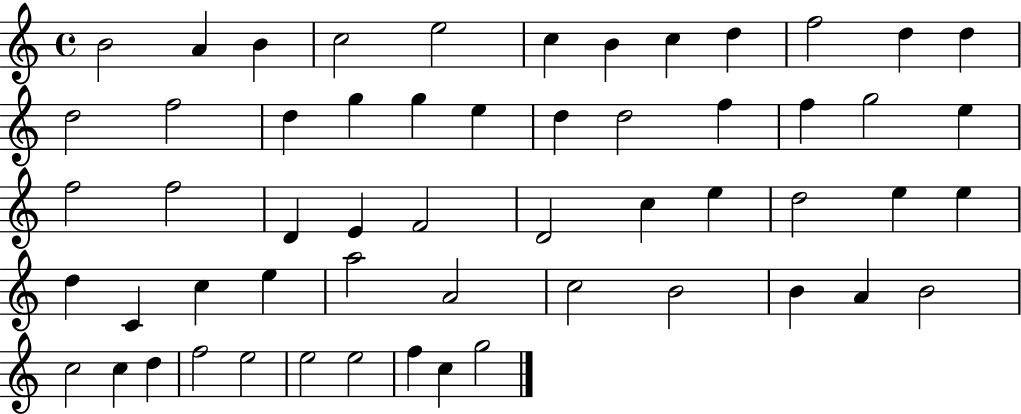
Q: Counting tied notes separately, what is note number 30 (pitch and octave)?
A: D4